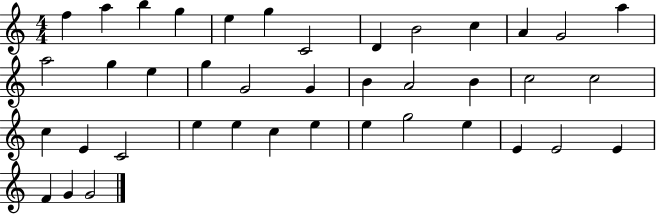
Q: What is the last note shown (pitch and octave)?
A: G4